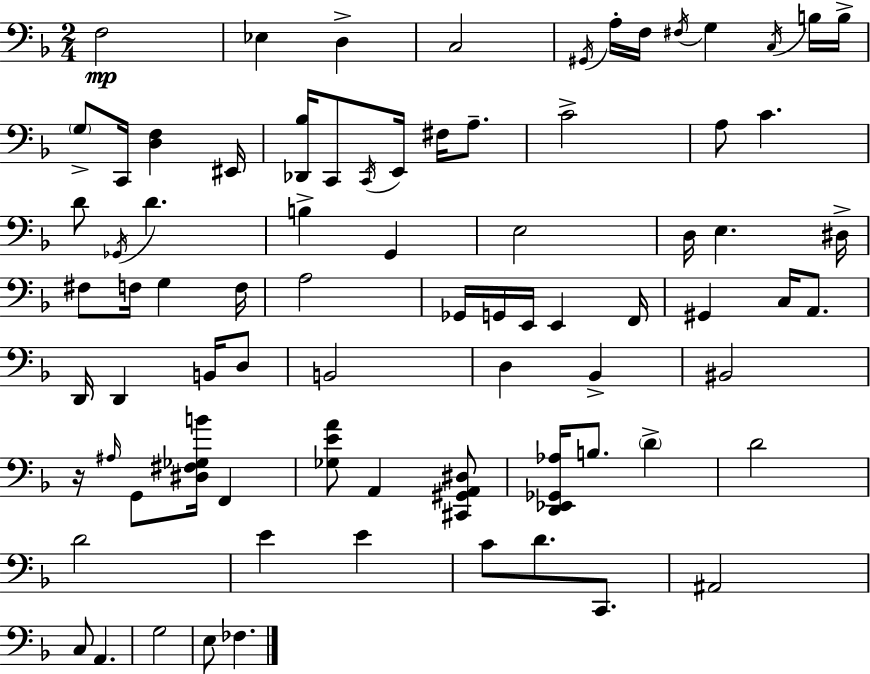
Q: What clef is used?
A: bass